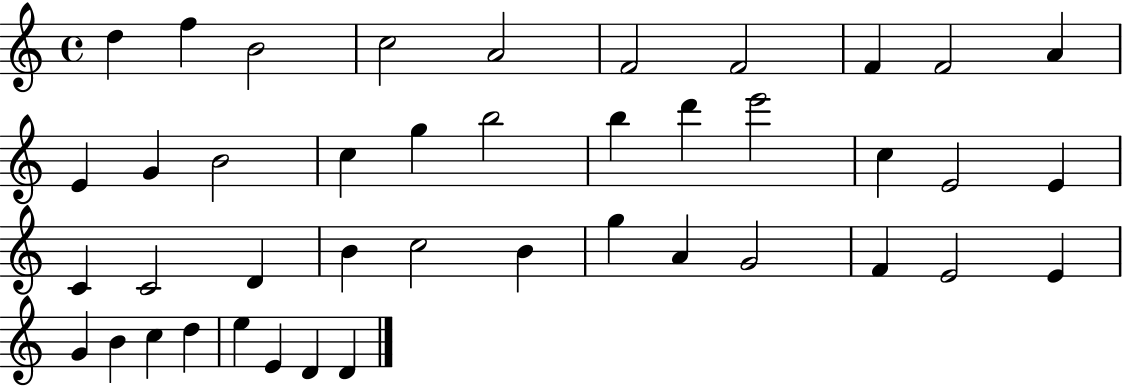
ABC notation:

X:1
T:
M:C
L:1/8
K:C
d2 f2 B4 | c4 A4 | F4 F4 | F2 F4 A2 |
E2 G2 B4 | c2 g2 b4 | b2 d'2 e'4 | c2 E4 E2 |
C2 C4 D2 | B2 c4 B2 | g2 A2 G4 | F2 E4 E2 |
G2 B2 c2 d2 | e2 E2 D2 D2 |]